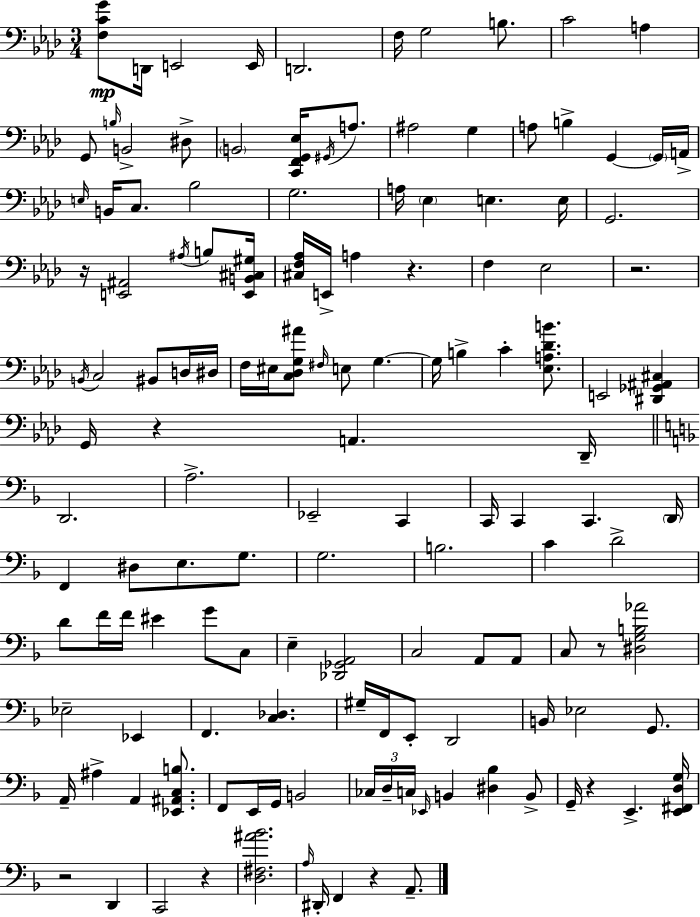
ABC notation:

X:1
T:
M:3/4
L:1/8
K:Fm clef=bass
!mp![F,CG] =D,,/2 =E,,4 =E,,/2 | =D,,6 | F,/2 G,4 =B,3/2 | C4 =A,2 |
G,, {=B,/2} !accent!=B,,4 !accent!^D, | =B,,4 [C,,F,,G,,E,]/2 {/^G,,/2} =A,3/2 | ^A,4 G,2 | =A, !accent!=B,2 G,,2- G,,/2 !accent!=A,,/2 |
{=E,/2} =B,,/2 C,3/2 _B,4 | G,6 | =A,/2 E,2 =E,3 =E,/2 | G,,6 |
z/2 [=E,,^A,,]4 {/^A,/2} =B, [=E,,=B,,^C,^G,]/2 | [^C,F,A,]/2 !accent!=E,,/2 =A,2 z3 | F,2 E,4 | z6 |
{/=B,,/2} C,4 ^B,, =D,/2 ^D,/2 | F,/2 ^E,/2 [C,D,G,^A] {^F,/2} =E, G,3- | G,/2 !accent!=B,2 .C2 [E,=A,D=B]3/2 | =E,,4 [^D,,_G,,^A,,^C,]2 |
G,,/2 z2 =A,,3 !tenuto!D,,/2 ||
K:F clef=bass
D,,6 | !accent!A,6 | !tenuto!_E,,4 C,,2 | C,,/2 C,,2 C,,3 D,,/2 |
F,,2 ^D, E,3/2 G,3/2 | G,6 | =B,6 | C2 !accent!D4 |
D F/2 F/2 ^E2 G C, | !tenuto!E,2 [_D,,_G,,A,,]4 | C,4 A,, A,, | C, z [^D,G,=B,_A]4 |
!tenuto!_E,4 _E,,2 | F,,3 [C,_D,]3 | !tenuto!^G,/2 F,,/2 .E,, D,,4 | =B,,/2 _E,4 G,,3/2 |
!tenuto!A,,/2 !accent!^A,2 =A,,2 [_E,,^A,,C,=B,]3/2 | F,, E,,/2 G,,/2 =B,,4 | (3_C,/2 !tenuto!D,/2 =C,/2 {_E,,/2} =B,,2 [^D,_B,]2 !accent!=B,, | !tenuto!G,,/2 z2 !accent!E,,3 [E,,^F,,D,G,]/2 |
z4 D,,2 | C,,4 z2 | [D,^F,^AB]6 | {A,/2} .^D,,/2 F,,2 z2 !tenuto!A,,3/2 |]